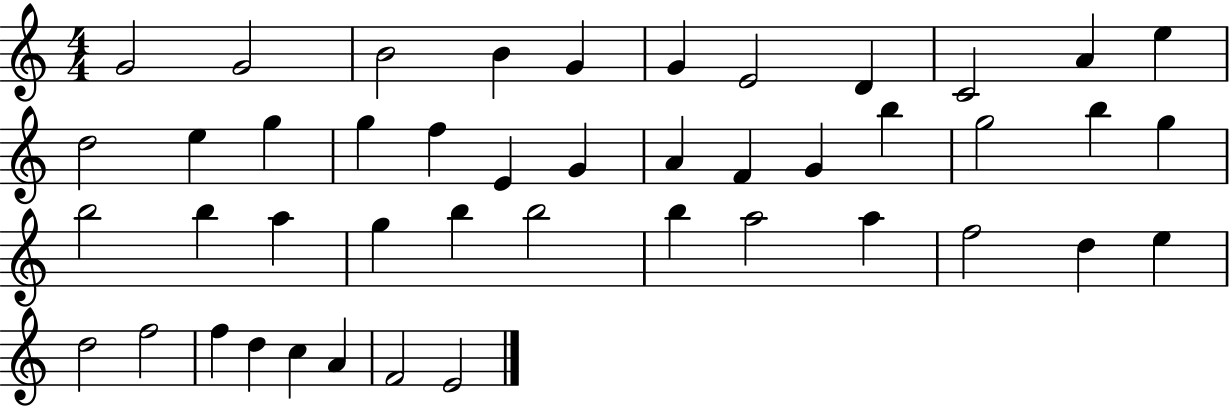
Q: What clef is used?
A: treble